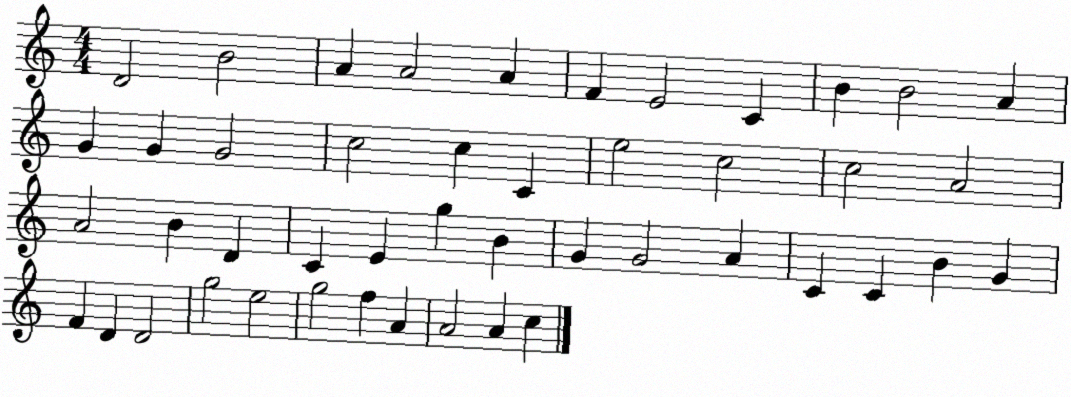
X:1
T:
M:4/4
L:1/8
K:C
D4 B4 | A2 A4 A2 | F2 E4 C2 | B2 B4 A2 |
G2 G2 G4 | c4 c2 C2 | e4 c4 | c4 A4 |
A4 B2 D2 | C2 E2 g2 B2 | G2 G4 A2 | C2 C2 B2 G2 |
F2 D2 D4 | g4 e4 | g4 f2 A2 | A4 A2 c2 |]